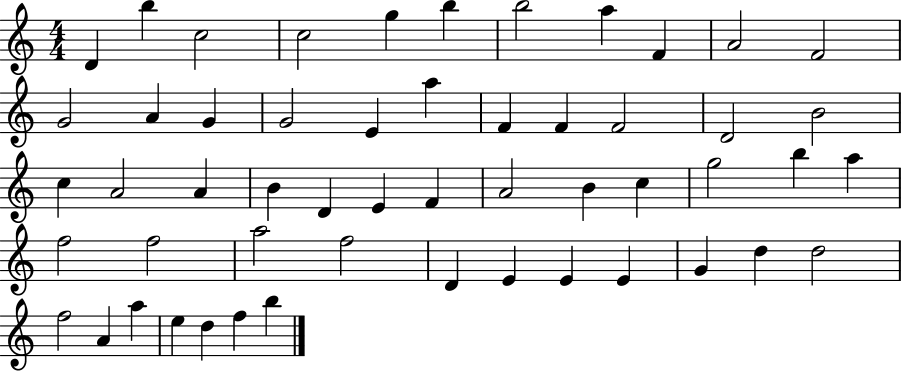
X:1
T:
M:4/4
L:1/8
K:C
D2 b2 c4 | c4 g2 b2 | b4 a2 F2 | A4 F4 |
G4 A2 G2 | G4 E2 a2 | F2 F2 F4 | D4 B4 |
c2 A4 A2 | B2 D2 E2 F2 | A4 B2 c2 | g4 b2 a2 |
f4 f4 | a4 f4 | D2 E2 E2 E2 | G2 d2 d4 |
f4 A2 a2 | e2 d2 f2 b2 |]